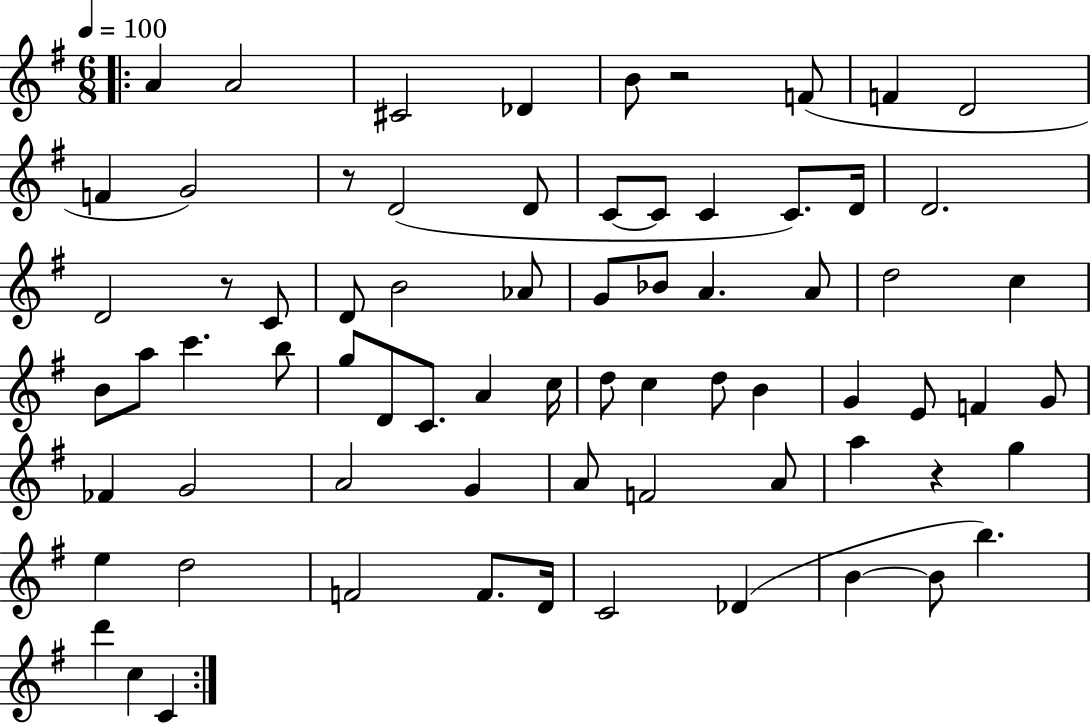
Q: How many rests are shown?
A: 4